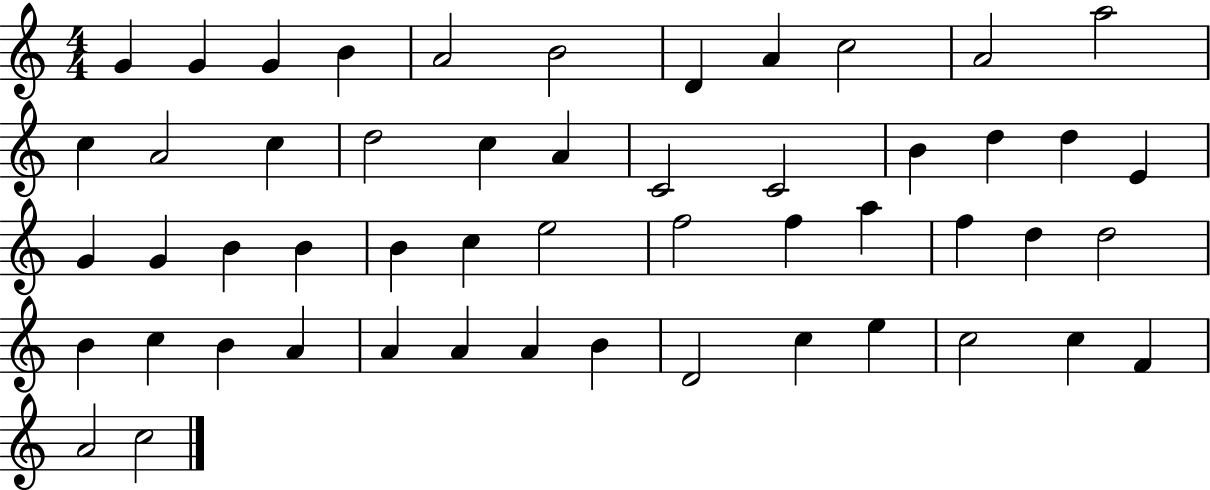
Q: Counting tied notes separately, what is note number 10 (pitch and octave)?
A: A4